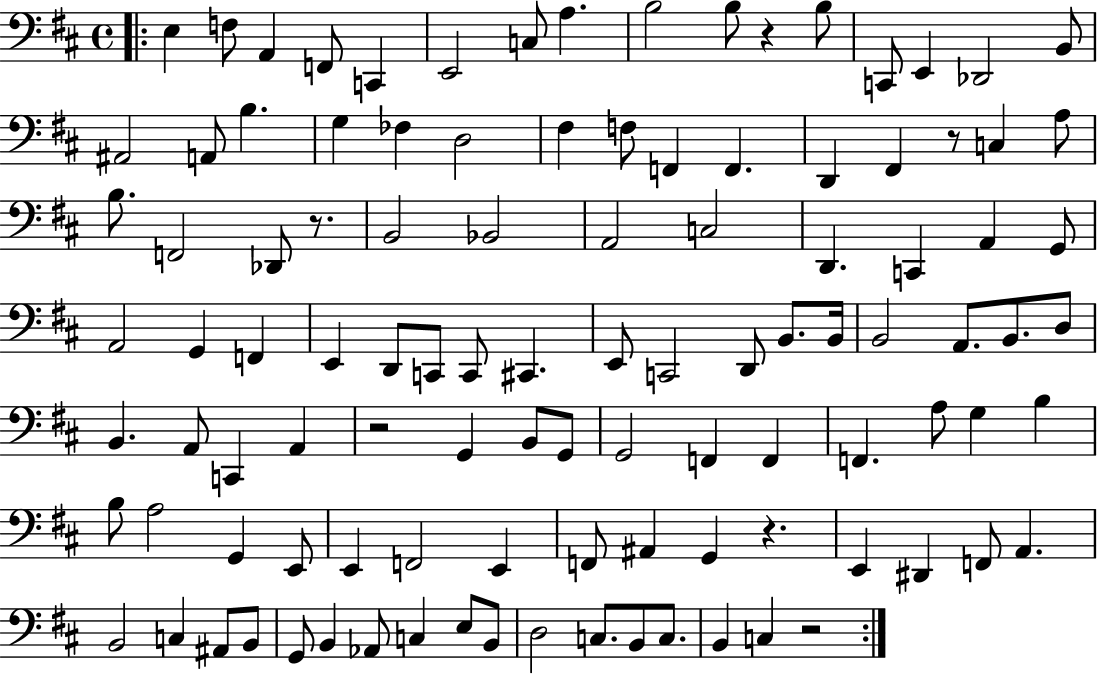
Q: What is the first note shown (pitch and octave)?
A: E3